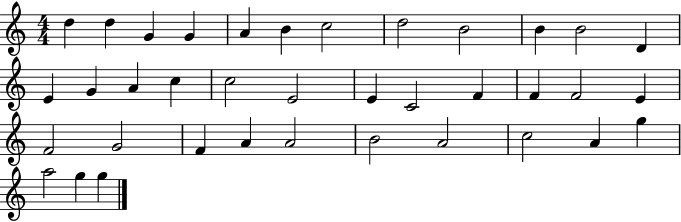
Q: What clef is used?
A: treble